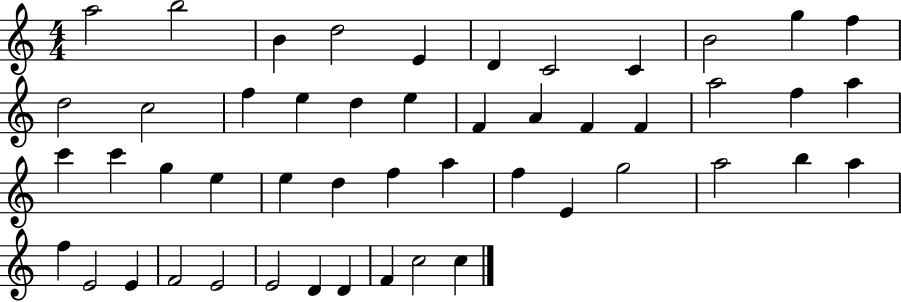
A5/h B5/h B4/q D5/h E4/q D4/q C4/h C4/q B4/h G5/q F5/q D5/h C5/h F5/q E5/q D5/q E5/q F4/q A4/q F4/q F4/q A5/h F5/q A5/q C6/q C6/q G5/q E5/q E5/q D5/q F5/q A5/q F5/q E4/q G5/h A5/h B5/q A5/q F5/q E4/h E4/q F4/h E4/h E4/h D4/q D4/q F4/q C5/h C5/q